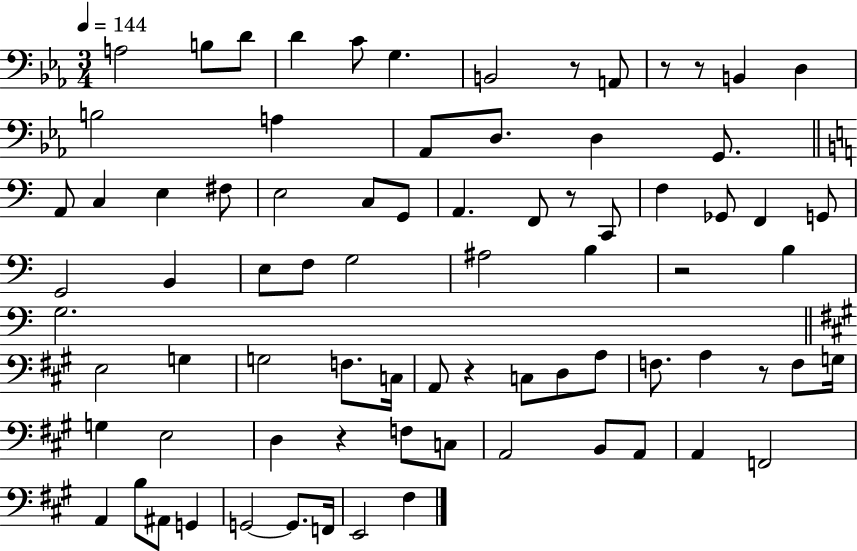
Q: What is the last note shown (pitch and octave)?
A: F#3